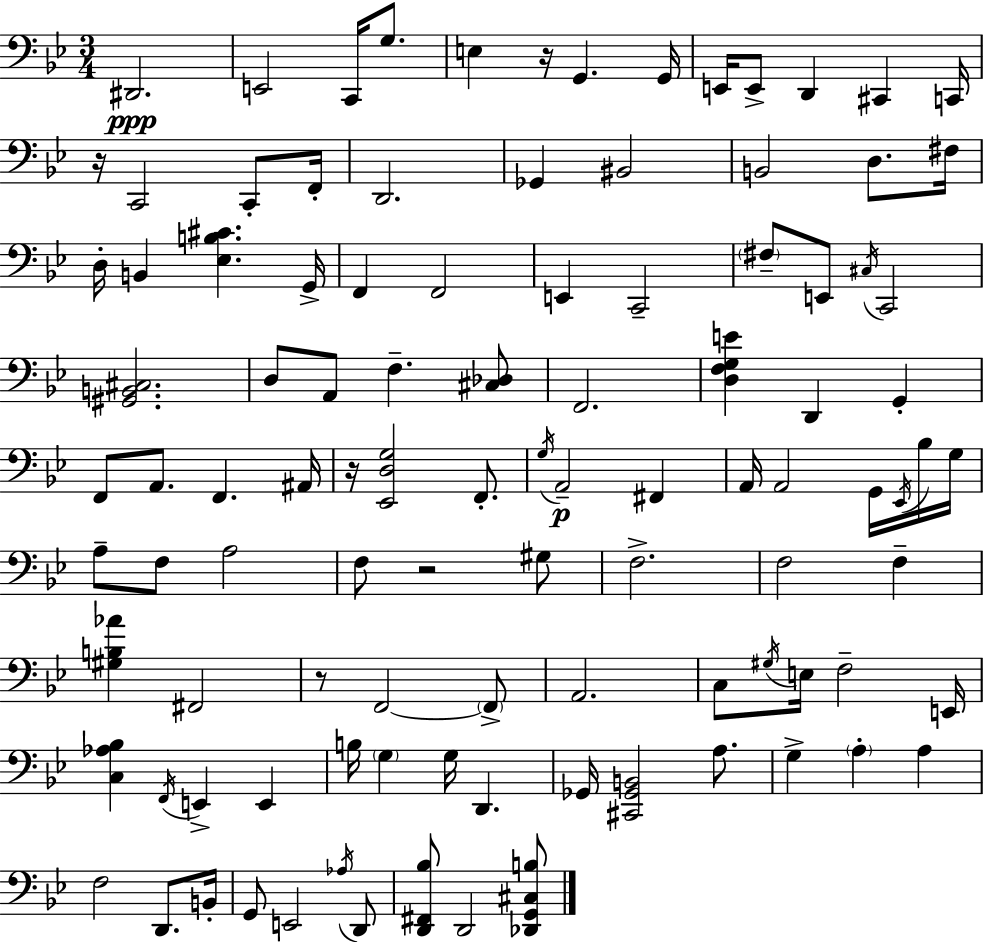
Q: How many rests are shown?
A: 5